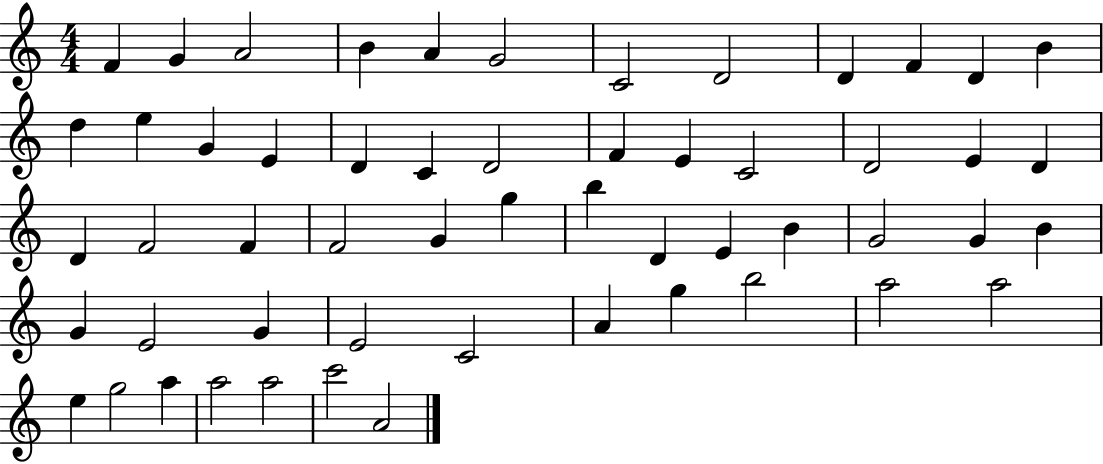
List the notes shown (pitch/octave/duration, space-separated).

F4/q G4/q A4/h B4/q A4/q G4/h C4/h D4/h D4/q F4/q D4/q B4/q D5/q E5/q G4/q E4/q D4/q C4/q D4/h F4/q E4/q C4/h D4/h E4/q D4/q D4/q F4/h F4/q F4/h G4/q G5/q B5/q D4/q E4/q B4/q G4/h G4/q B4/q G4/q E4/h G4/q E4/h C4/h A4/q G5/q B5/h A5/h A5/h E5/q G5/h A5/q A5/h A5/h C6/h A4/h